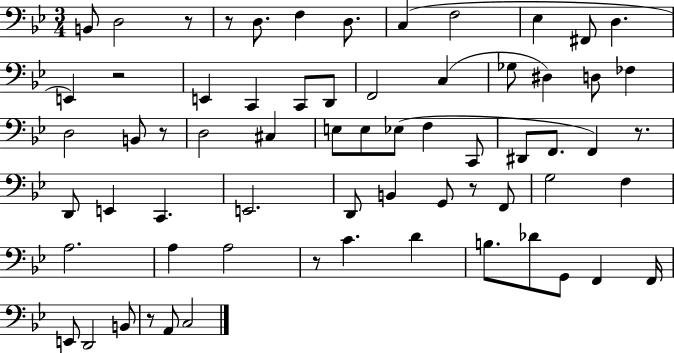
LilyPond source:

{
  \clef bass
  \numericTimeSignature
  \time 3/4
  \key bes \major
  b,8 d2 r8 | r8 d8. f4 d8. | c4( f2 | ees4 fis,8 d4. | \break e,4) r2 | e,4 c,4 c,8 d,8 | f,2 c4( | ges8 dis4) d8 fes4 | \break d2 b,8 r8 | d2 cis4 | e8 e8 ees8( f4 c,8 | dis,8 f,8. f,4) r8. | \break d,8 e,4 c,4. | e,2. | d,8 b,4 g,8 r8 f,8 | g2 f4 | \break a2. | a4 a2 | r8 c'4. d'4 | b8. des'8 g,8 f,4 f,16 | \break e,8 d,2 b,8 | r8 a,8 c2 | \bar "|."
}